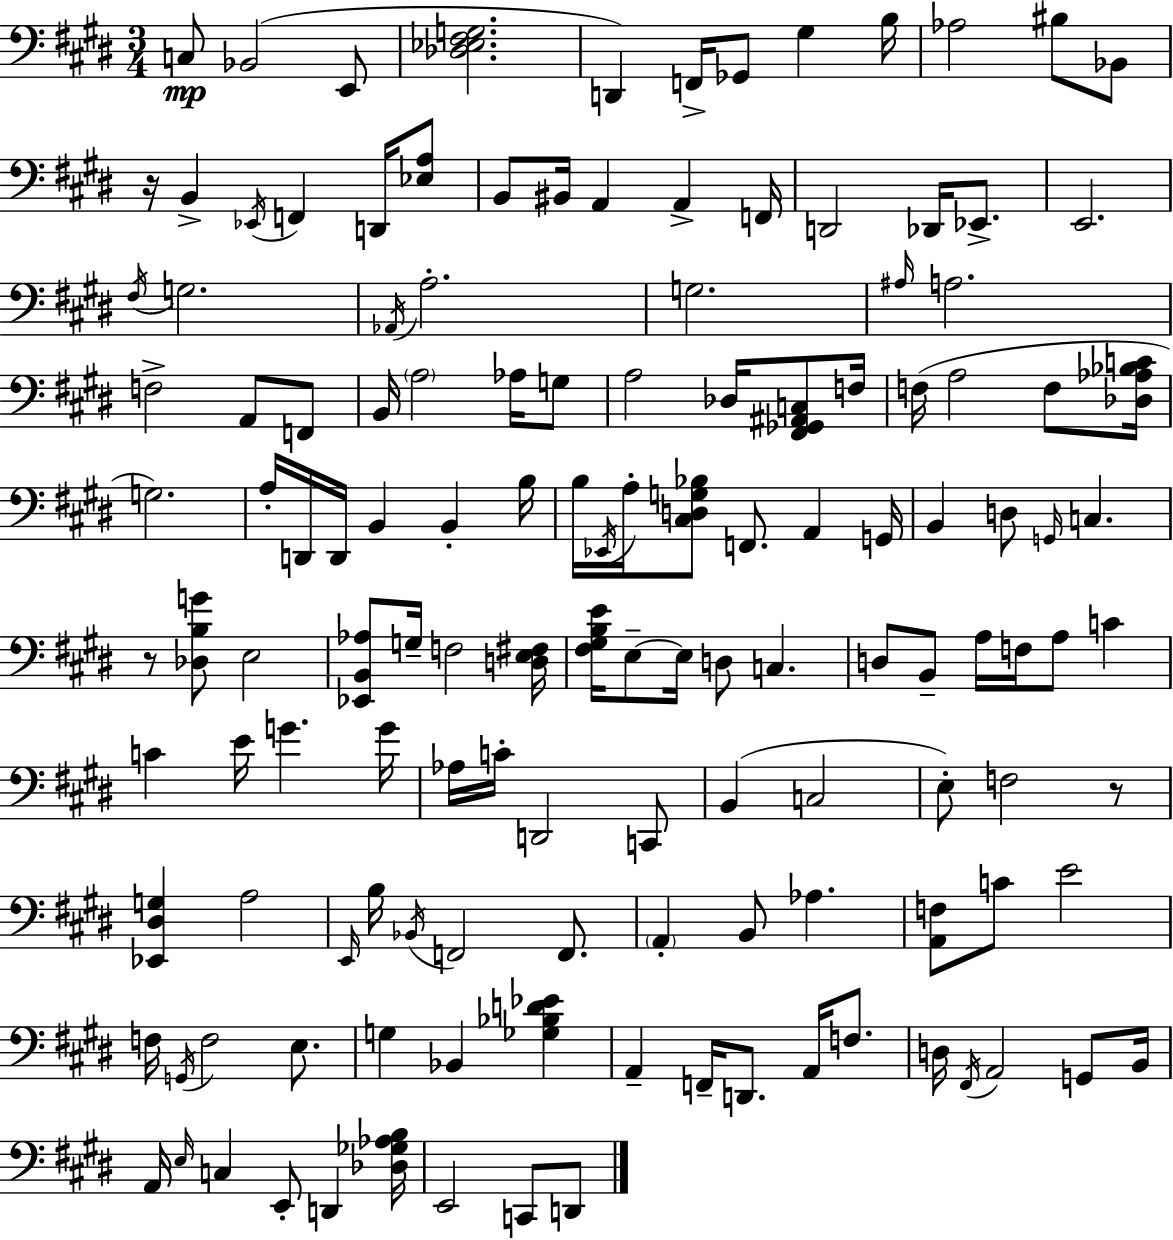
{
  \clef bass
  \numericTimeSignature
  \time 3/4
  \key e \major
  c8\mp bes,2( e,8 | <des ees fis g>2. | d,4) f,16-> ges,8 gis4 b16 | aes2 bis8 bes,8 | \break r16 b,4-> \acciaccatura { ees,16 } f,4 d,16 <ees a>8 | b,8 bis,16 a,4 a,4-> f,16 | d,2 des,16 ees,8.-> | e,2. | \break \acciaccatura { fis16 } g2. | \acciaccatura { aes,16 } a2.-. | g2. | \grace { ais16 } a2. | \break f2-> a,8 f,8 | b,16 \parenthesize a2 aes16 g8 | a2 des16 <fis, ges, ais, c>8 f16 | f16( a2 f8 <des aes bes c'>16 | \break g2.) | a16-. d,16 d,16 b,4 b,4-. b16 | b16 \acciaccatura { ees,16 } a16-. <cis d g bes>8 f,8. a,4 g,16 | b,4 d8 \grace { g,16 } c4. | \break r8 <des b g'>8 e2 | <ees, b, aes>8 g16-- f2 <d e fis>16 | <fis gis b e'>16 e8--~ e16 d8 c4. | d8 b,8-- a16 f16 a8 c'4 | \break c'4 e'16 g'4. g'16 | aes16 c'16-. d,2 c,8 | b,4( c2 | e8-.) f2 r8 | \break <ees, dis g>4 a2 | \grace { e,16 } b16 \acciaccatura { bes,16 } f,2 f,8. | \parenthesize a,4-. b,8 aes4. | <a, f>8 c'8 e'2 | \break f16 \acciaccatura { g,16 } f2 e8. | g4 bes,4 <ges bes d' ees'>4 | a,4-- f,16-- d,8. a,16 f8. | d16 \acciaccatura { fis,16 } a,2 g,8 b,16 | \break a,16 \grace { e16 } c4 e,8-. d,4 <des ges aes b>16 | e,2 c,8 d,8 | \bar "|."
}